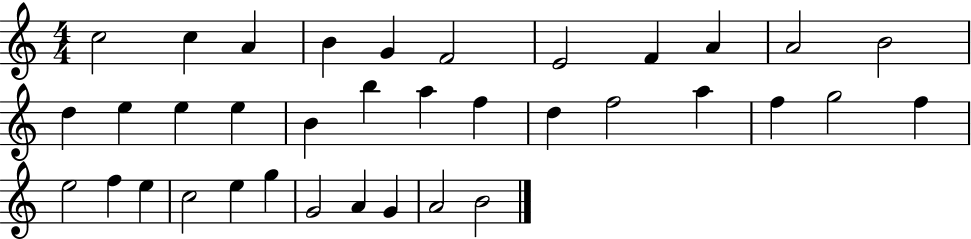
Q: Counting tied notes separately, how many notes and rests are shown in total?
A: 36